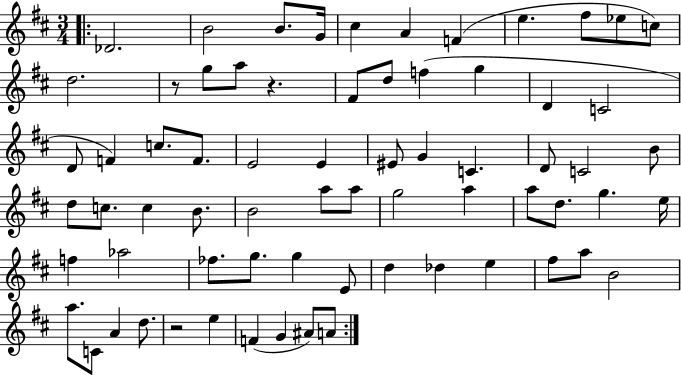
Db4/h. B4/h B4/e. G4/s C#5/q A4/q F4/q E5/q. F#5/e Eb5/e C5/e D5/h. R/e G5/e A5/e R/q. F#4/e D5/e F5/q G5/q D4/q C4/h D4/e F4/q C5/e. F4/e. E4/h E4/q E#4/e G4/q C4/q. D4/e C4/h B4/e D5/e C5/e. C5/q B4/e. B4/h A5/e A5/e G5/h A5/q A5/e D5/e. G5/q. E5/s F5/q Ab5/h Fb5/e. G5/e. G5/q E4/e D5/q Db5/q E5/q F#5/e A5/e B4/h A5/e. C4/e A4/q D5/e. R/h E5/q F4/q G4/q A#4/e A4/e